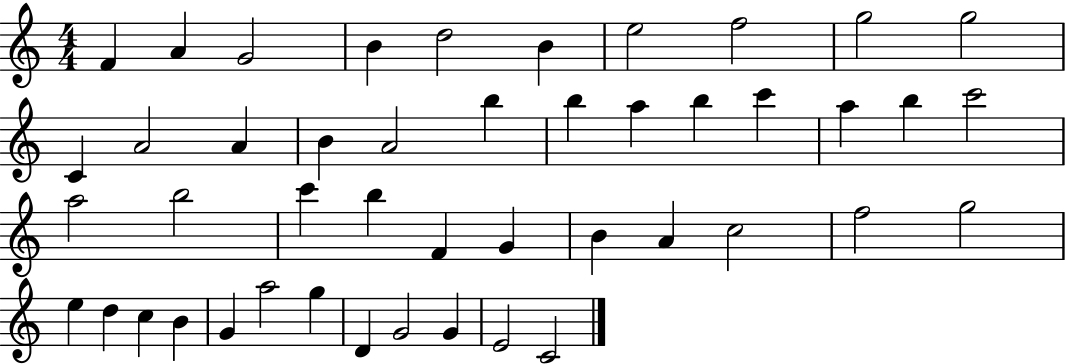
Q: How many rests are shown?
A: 0